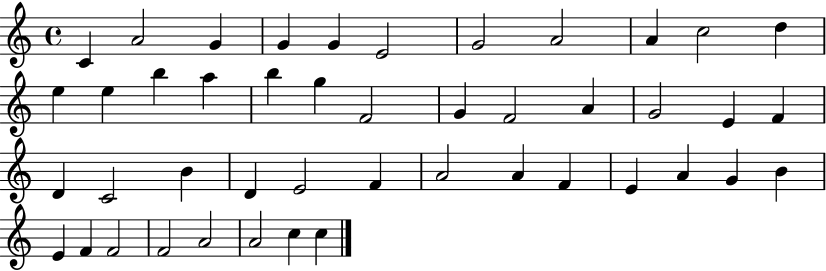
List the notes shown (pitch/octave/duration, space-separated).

C4/q A4/h G4/q G4/q G4/q E4/h G4/h A4/h A4/q C5/h D5/q E5/q E5/q B5/q A5/q B5/q G5/q F4/h G4/q F4/h A4/q G4/h E4/q F4/q D4/q C4/h B4/q D4/q E4/h F4/q A4/h A4/q F4/q E4/q A4/q G4/q B4/q E4/q F4/q F4/h F4/h A4/h A4/h C5/q C5/q